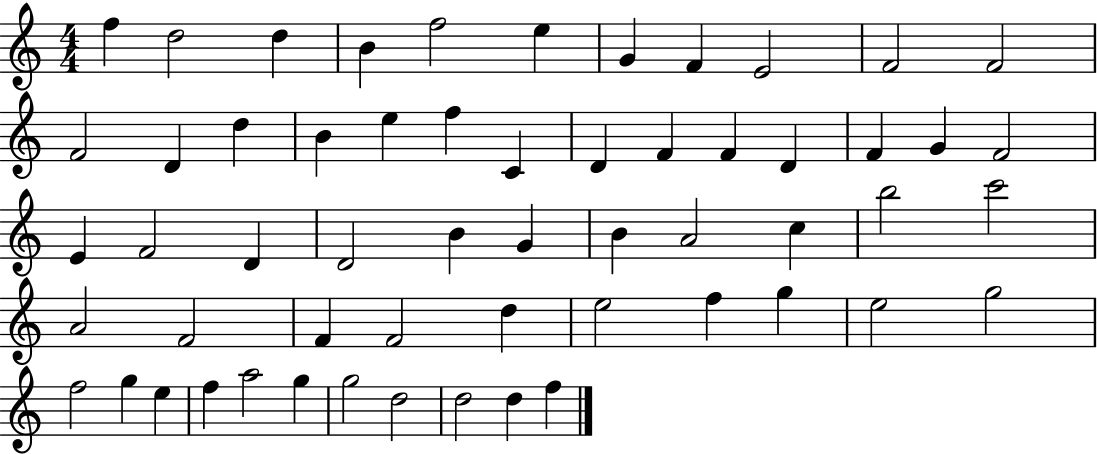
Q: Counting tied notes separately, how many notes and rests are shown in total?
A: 57